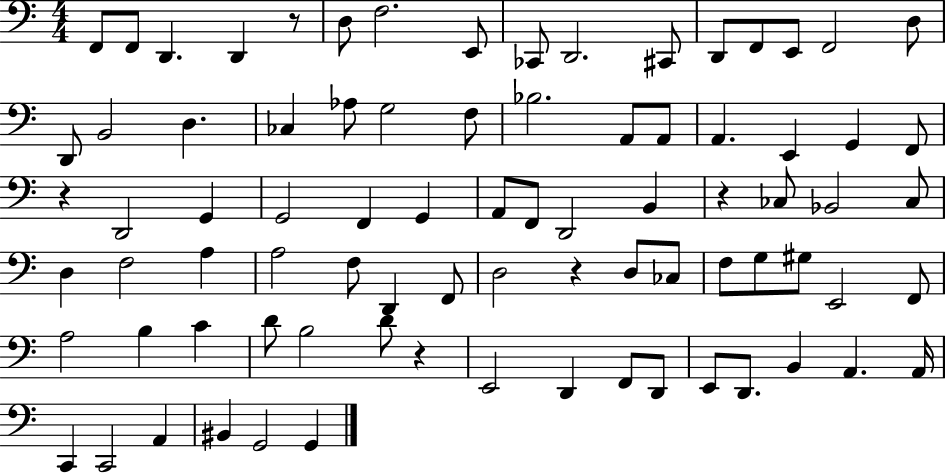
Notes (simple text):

F2/e F2/e D2/q. D2/q R/e D3/e F3/h. E2/e Cb2/e D2/h. C#2/e D2/e F2/e E2/e F2/h D3/e D2/e B2/h D3/q. Cb3/q Ab3/e G3/h F3/e Bb3/h. A2/e A2/e A2/q. E2/q G2/q F2/e R/q D2/h G2/q G2/h F2/q G2/q A2/e F2/e D2/h B2/q R/q Cb3/e Bb2/h Cb3/e D3/q F3/h A3/q A3/h F3/e D2/q F2/e D3/h R/q D3/e Cb3/e F3/e G3/e G#3/e E2/h F2/e A3/h B3/q C4/q D4/e B3/h D4/e R/q E2/h D2/q F2/e D2/e E2/e D2/e. B2/q A2/q. A2/s C2/q C2/h A2/q B#2/q G2/h G2/q